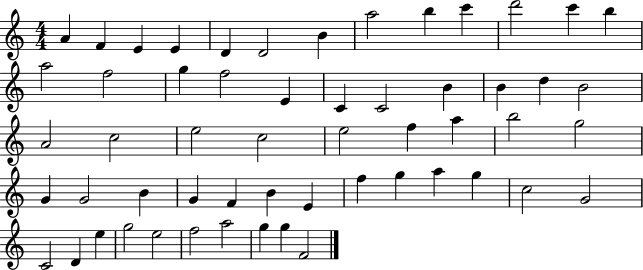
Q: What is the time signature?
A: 4/4